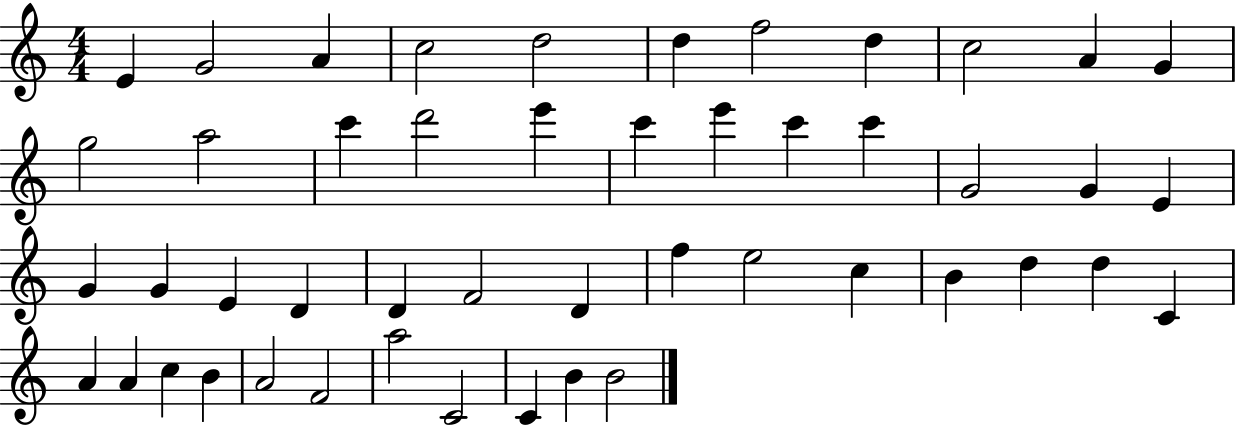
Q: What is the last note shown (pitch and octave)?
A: B4